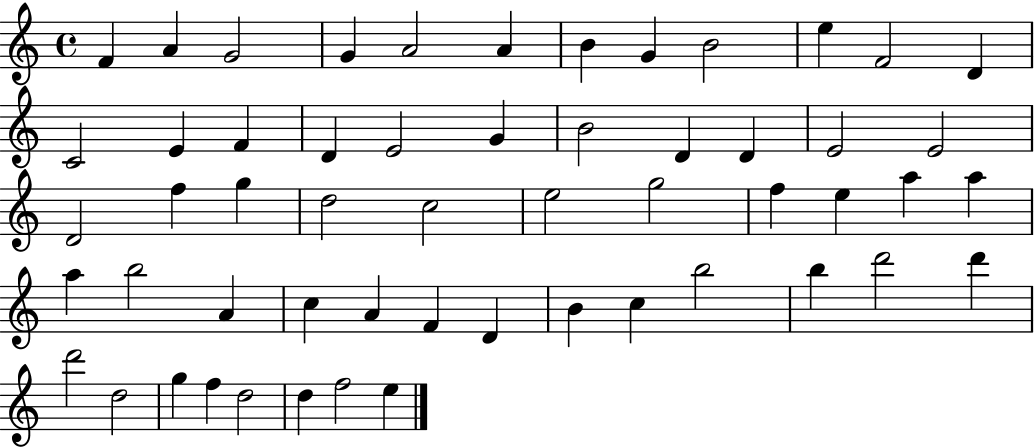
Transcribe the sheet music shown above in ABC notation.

X:1
T:
M:C
L:1/8
K:C
F2 A2 G4 | G2 A4 A2 | B2 G2 B4 | e2 F4 D2 |
C4 E2 F2 | D2 E4 G2 | B4 D2 D2 | E4 E4 |
D4 f2 g2 | d4 c4 | e4 g4 | f2 e2 a2 a2 |
a2 b4 A2 | c2 A2 F2 D2 | B2 c2 b4 | b2 d'4 d'2 |
d'4 d4 | g2 f2 d4 | d2 f4 e2 |]